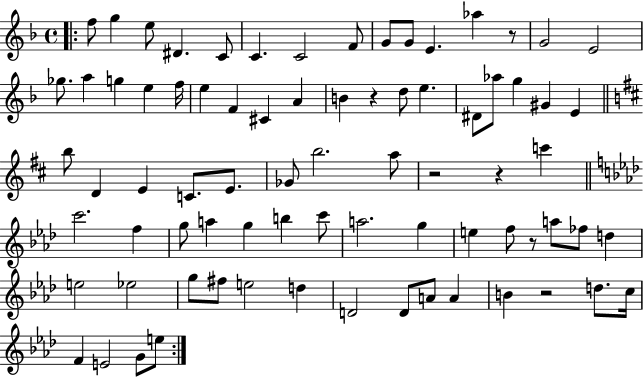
F5/e G5/q E5/e D#4/q. C4/e C4/q. C4/h F4/e G4/e G4/e E4/q. Ab5/q R/e G4/h E4/h Gb5/e. A5/q G5/q E5/q F5/s E5/q F4/q C#4/q A4/q B4/q R/q D5/e E5/q. D#4/e Ab5/e G5/q G#4/q E4/q B5/e D4/q E4/q C4/e. E4/e. Gb4/e B5/h. A5/e R/h R/q C6/q C6/h. F5/q G5/e A5/q G5/q B5/q C6/e A5/h. G5/q E5/q F5/e R/e A5/e Fb5/e D5/q E5/h Eb5/h G5/e F#5/e E5/h D5/q D4/h D4/e A4/e A4/q B4/q R/h D5/e. C5/s F4/q E4/h G4/e E5/e